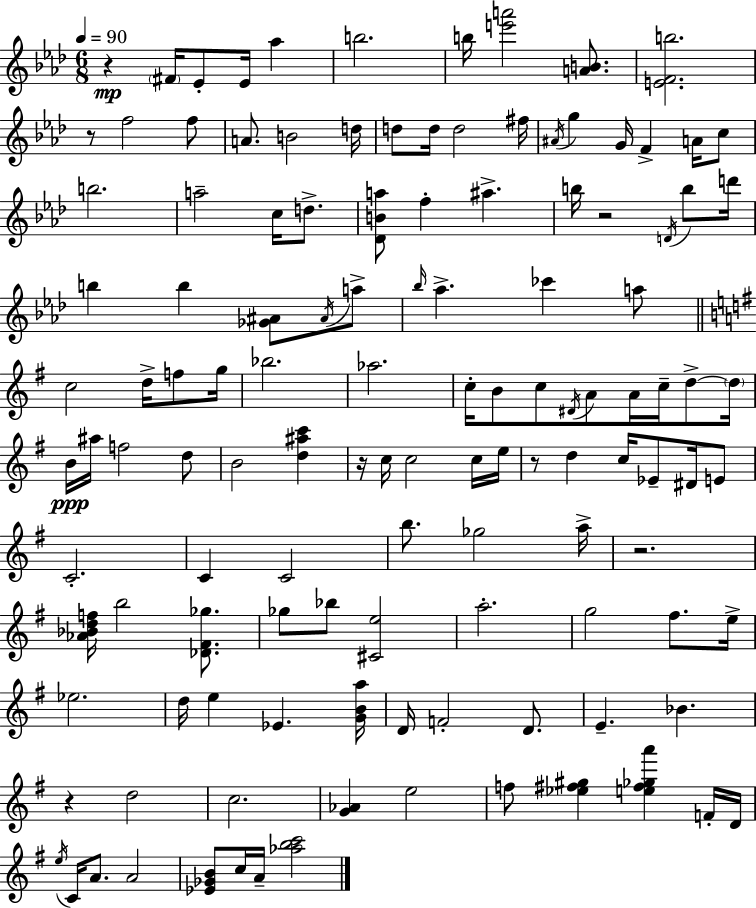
X:1
T:
M:6/8
L:1/8
Q:1/4=90
K:Ab
!mp!z2 ^F/2 .E E/2 a2 | =b6 | =b/2 [=e'=a']4 [=A=B]3/2 | [=EF=b]6 |
z f4 f | =A3/2 =B4 =d/2 | =d =d/2 =d4 ^f/2 | {/^A/2} g2 G/2 !accent!F2 =A/2 c |
=b6 | !tenuto!=a4 c/2 !accent!=d3/2 | [D=B=a] .f2 !accent!^a3 | =b/2 z4 {/=D/2} =b =d'/2 |
=b2 =b2 [_G^A] {/^A/2} !accent!=a | {b/2} !accent!a3 _c'2 =a ||
K:Em
c4 !accent!d/2 =f g/2 | _b6 | _a6 | .c/2 B c {/^D/2} A A/2 !tenuto!c/2 !accent!=d- =d/2 |
!ppp!B/2 ^a/2 =f4 d | B4 [d^ac']2 | z/2 c/2 c4 c/2 e/2 | z d2 c/2 !tenuto!_E ^D/2 =E |
.C6 | C2 C4 | b3/2 _g4 !accent!a/2 | z6 |
[_A_Bd=f]/2 =b4 [_D^F_g]3/2 | _g _b [^Ce]4 | .a6 | g4 f3/2 !accent!e/2 |
_e6 | d/2 e2 _E3 [GBa]/2 | D/2 .=F4 D3/2 | !tenuto!E3 _B3 |
z2 d4 | c6 | [G_A]2 e4 | =f [_e^f^g]2 [=e^f_ga']2 .=F/2 D/2 |
{/e/2} C/2 A3/2 A4 | [_E_GB] c/2 !tenuto!A/2 [_abc']4 |]